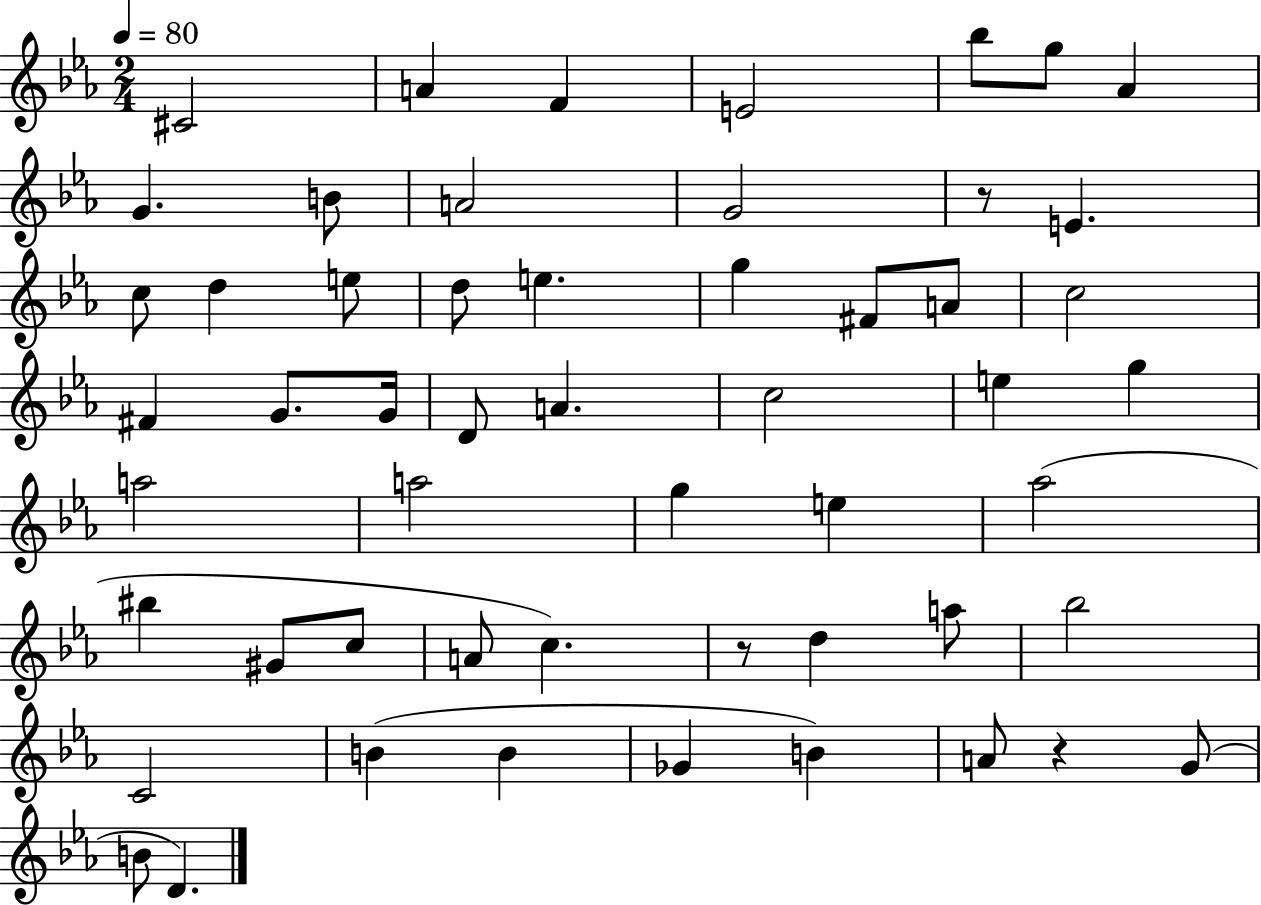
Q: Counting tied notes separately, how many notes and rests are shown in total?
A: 54